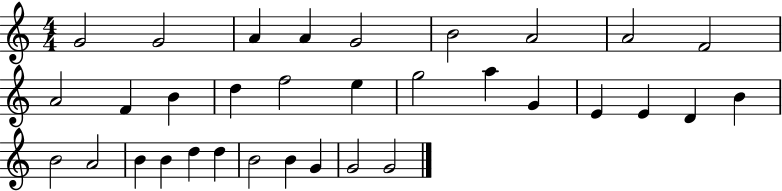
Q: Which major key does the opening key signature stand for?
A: C major